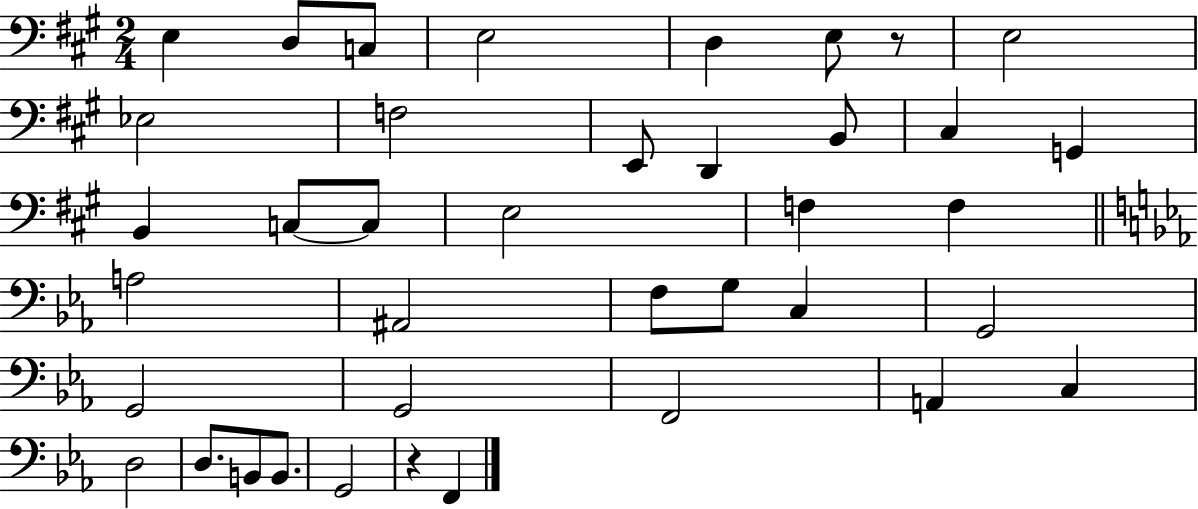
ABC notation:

X:1
T:
M:2/4
L:1/8
K:A clef=bass
E,2 D, =C, | E,4 | D,2 E, z | E,4 |
_E,4 | =F,4 | E,, D,,2 B,, | C,2 =G,,2 |
B,,2 =C,- =C, | E,4 | =F,2 =F,2 ||
K:Cm clef=bass
=A,4 | ^A,,4 | F, G, C,2 | G,,4 |
G,,4 | G,,4 | F,,4 | =A,,2 C,2 |
D,4 | D,3/2 =B,, =B,,3/2 | G,,4 | z2 F,,2 |]